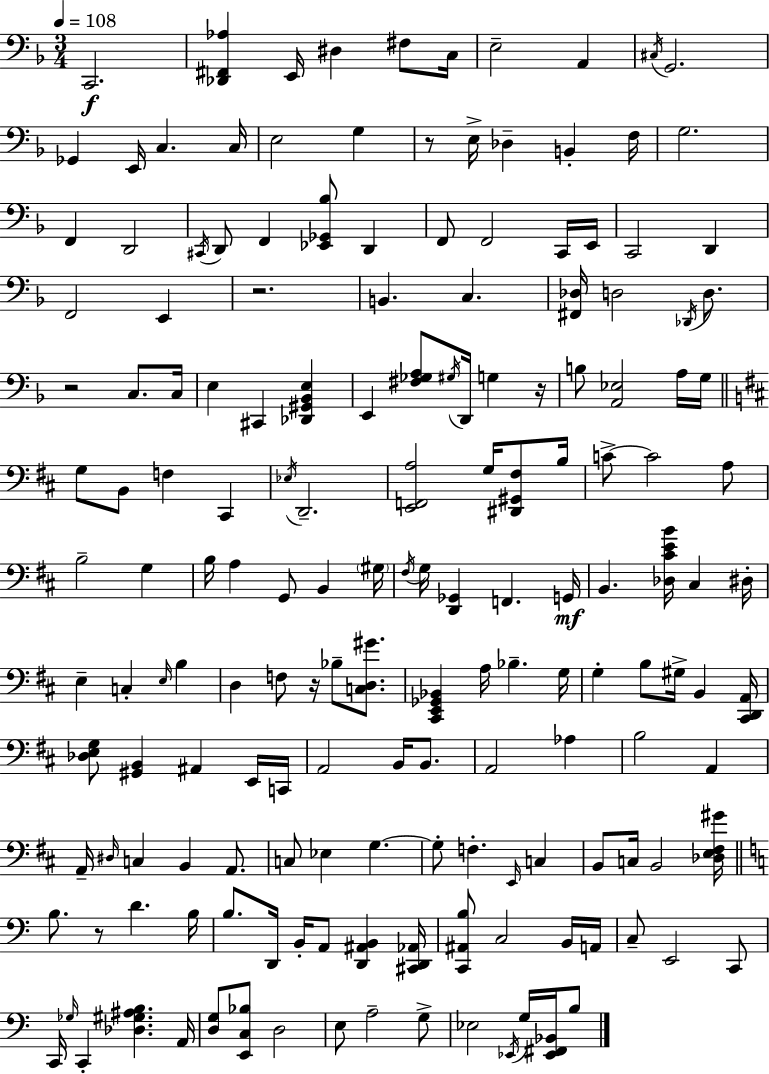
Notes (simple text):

C2/h. [Db2,F#2,Ab3]/q E2/s D#3/q F#3/e C3/s E3/h A2/q {C#3/s} G2/h. Gb2/q E2/s C3/q. C3/s E3/h G3/q R/e E3/s Db3/q B2/q F3/s G3/h. F2/q D2/h {C#2/s} D2/e F2/q [Eb2,Gb2,Bb3]/e D2/q F2/e F2/h C2/s E2/s C2/h D2/q F2/h E2/q R/h. B2/q. C3/q. [F#2,Db3]/s D3/h {Db2/s} D3/e. R/h C3/e. C3/s E3/q C#2/q [Db2,G#2,Bb2,E3]/q E2/q [F#3,Gb3,A3]/e {G#3/s} D2/s G3/q R/s B3/e [A2,Eb3]/h A3/s G3/s G3/e B2/e F3/q C#2/q {Eb3/s} D2/h. [E2,F2,A3]/h G3/s [D#2,G#2,F#3]/e B3/s C4/e C4/h A3/e B3/h G3/q B3/s A3/q G2/e B2/q G#3/s {F#3/s} G3/s [D2,Gb2]/q F2/q. G2/s B2/q. [Db3,C#4,E4,B4]/s C#3/q D#3/s E3/q C3/q {E3/s} B3/q D3/q F3/e R/s Bb3/e [C3,D3,G#4]/e. [C#2,E2,Gb2,Bb2]/q A3/s Bb3/q. G3/s G3/q B3/e G#3/s B2/q [C#2,D2,A2]/s [Db3,E3,G3]/e [G#2,B2]/q A#2/q E2/s C2/s A2/h B2/s B2/e. A2/h Ab3/q B3/h A2/q A2/s {D#3/s} C3/q B2/q A2/e. C3/e Eb3/q G3/q. G3/e F3/q. {E2/s} C3/q B2/e C3/s B2/h [Db3,E3,F#3,G#4]/s B3/e. R/e D4/q. B3/s B3/e. D2/s B2/s A2/e [D2,A#2,B2]/q [C#2,D2,Ab2]/s [C2,A#2,B3]/e C3/h B2/s A2/s C3/e E2/h C2/e C2/s {Gb3/s} C2/q [Db3,G#3,A#3,B3]/q. A2/s [D3,G3]/e [E2,C3,Bb3]/e D3/h E3/e A3/h G3/e Eb3/h {Eb2/s} G3/s [Eb2,F#2,Bb2]/s B3/e